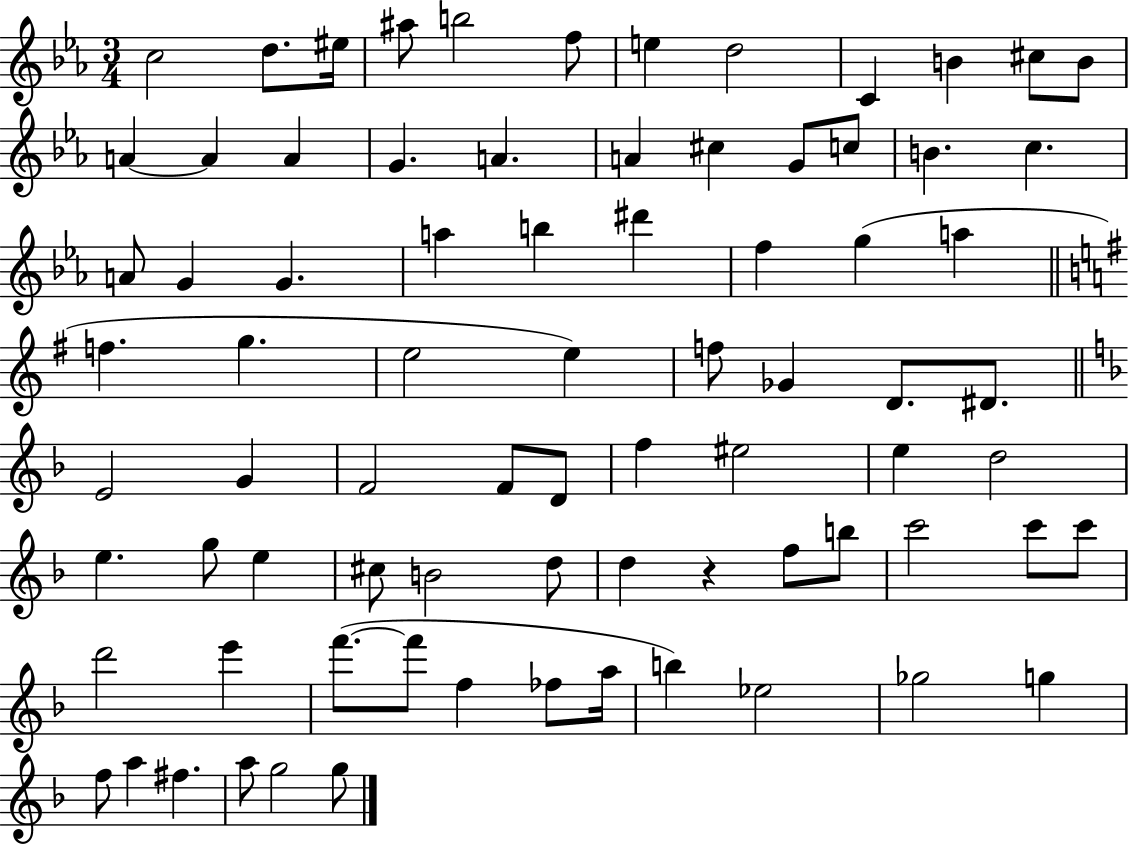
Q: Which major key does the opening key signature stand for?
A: Eb major